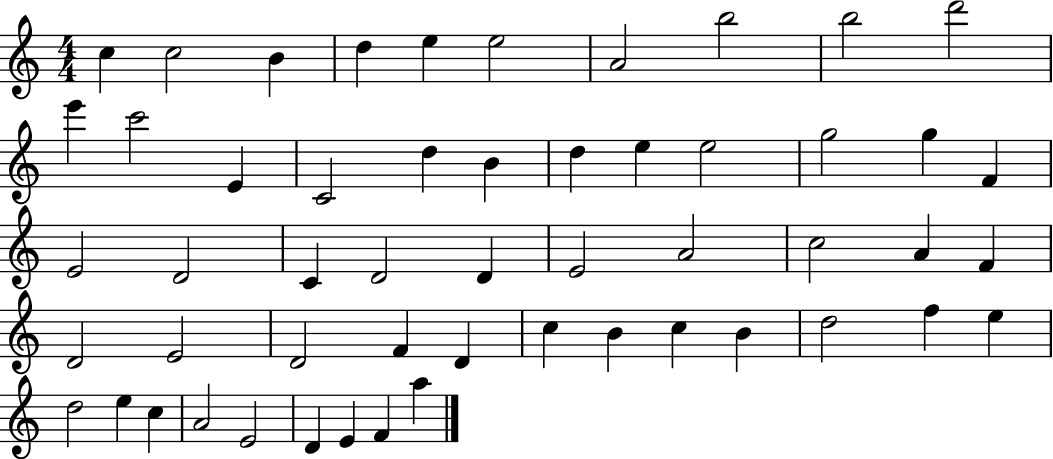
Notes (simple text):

C5/q C5/h B4/q D5/q E5/q E5/h A4/h B5/h B5/h D6/h E6/q C6/h E4/q C4/h D5/q B4/q D5/q E5/q E5/h G5/h G5/q F4/q E4/h D4/h C4/q D4/h D4/q E4/h A4/h C5/h A4/q F4/q D4/h E4/h D4/h F4/q D4/q C5/q B4/q C5/q B4/q D5/h F5/q E5/q D5/h E5/q C5/q A4/h E4/h D4/q E4/q F4/q A5/q